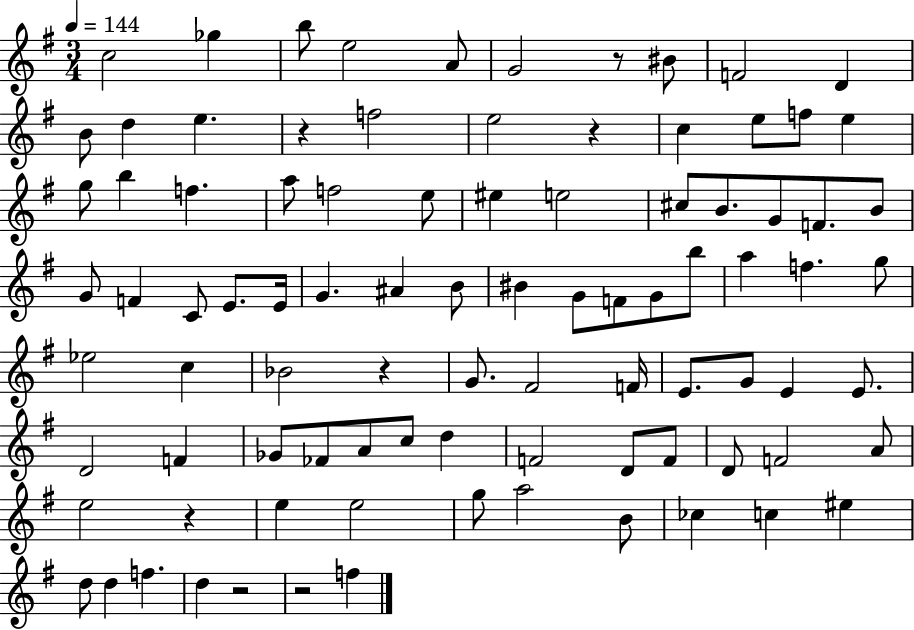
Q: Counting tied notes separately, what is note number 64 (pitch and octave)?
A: D5